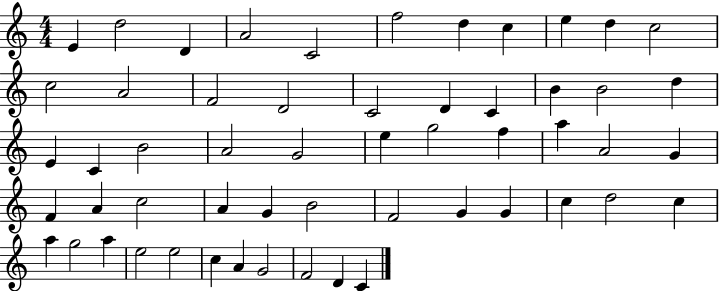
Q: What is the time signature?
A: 4/4